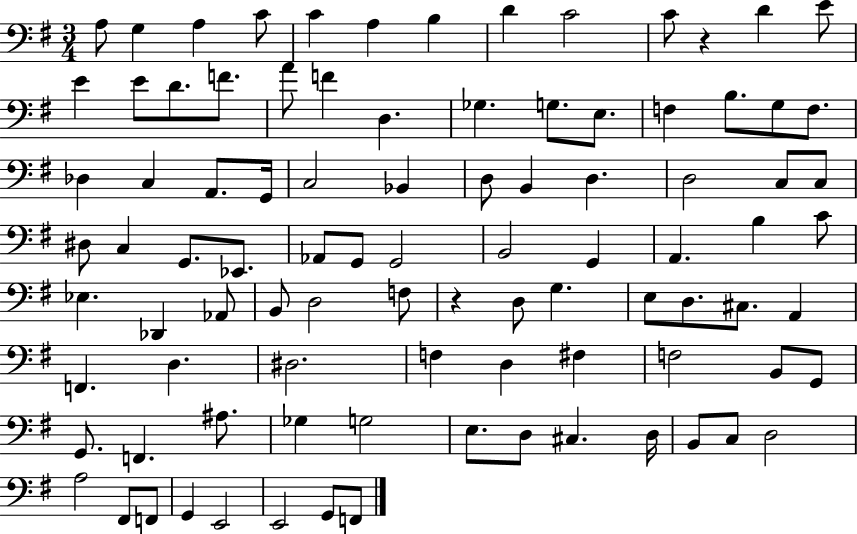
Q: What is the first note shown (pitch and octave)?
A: A3